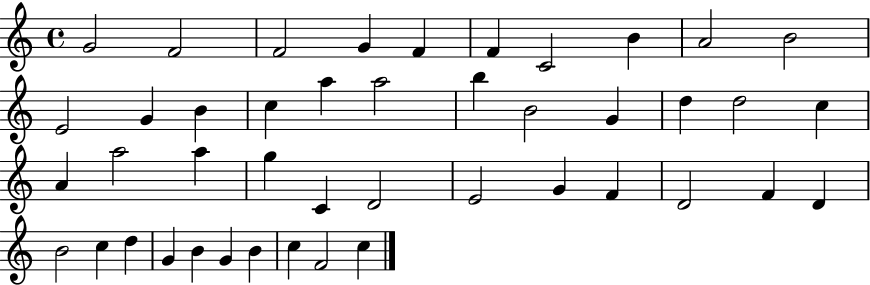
X:1
T:
M:C
L:1/8
K:C
G4 F4 | F4 G2 F2 | F2 C4 B2 | A4 B4 |
E4 G2 B2 | c2 a2 a4 | b2 B4 G2 | d2 d4 c2 |
A2 a4 a2 | g2 C2 D4 | E4 G2 F2 | D4 F2 D2 |
B4 c2 d2 | G2 B2 G2 B2 | c2 F4 c2 |]